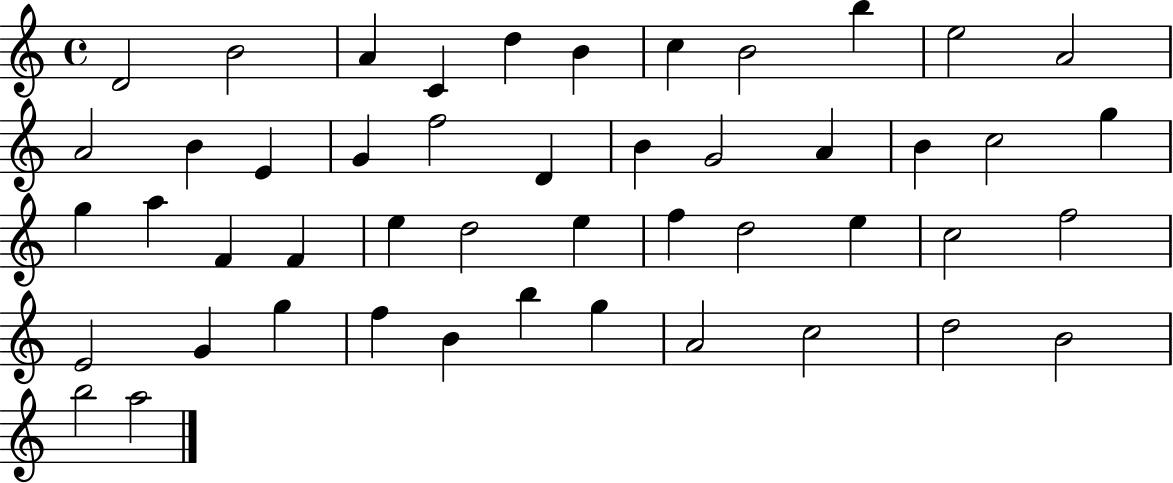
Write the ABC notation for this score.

X:1
T:
M:C
L:1/8
K:C
D4 B4 | A2 C2 d2 B2 | c2 B4 b2 | e4 A4 |
A4 B2 E2 | G2 f4 D2 | B2 G4 A2 | B2 c4 g2 |
g2 a2 F2 F2 | e2 d4 e2 | f2 d4 e2 | c4 f4 |
E4 G2 g2 | f2 B2 b2 g2 | A4 c4 | d4 B4 |
b4 a4 |]